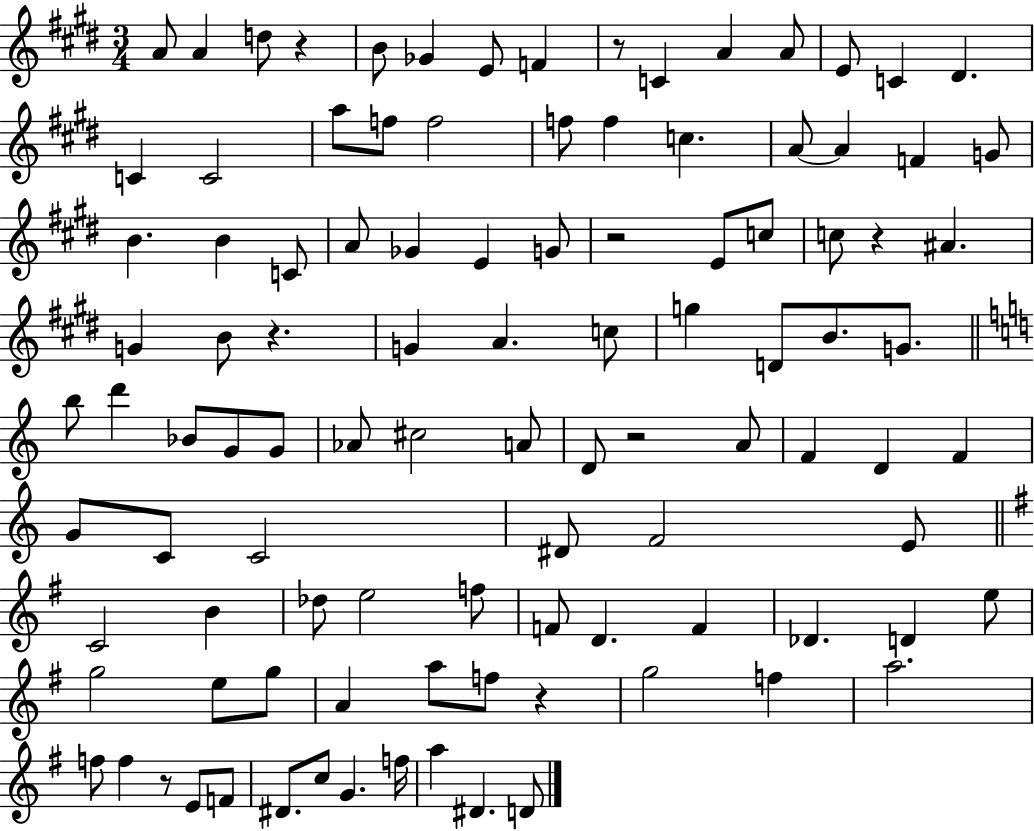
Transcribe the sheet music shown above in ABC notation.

X:1
T:
M:3/4
L:1/8
K:E
A A2 =d z2 | B _G2 E =F2 | z =C2 A2 A | E =C2 D3 |
=C2 =C4 | a =f =f4 | =f =f2 =c3 | A- A2 =F2 =G |
B3 B2 =C | A _G2 E2 =G | z4 E =c | =c z2 ^A3 |
=G2 B z3 | =G2 A3 =c | =g2 =D B3/2 =G3/2 ||
K:C
b d'2 _B G G | _A ^c4 =A | D z4 A | F2 D2 F2 |
G C C4 | ^D F4 E ||
K:Em
C4 B2 | _d e4 =f | =F D3 =F2 | _D3 =D2 e |
g4 e g | A2 a =f z2 | g4 =f2 | a6 |
=f =f2 z E =F | ^D3/2 c G3 =f/2 | a2 ^D3 =D |]